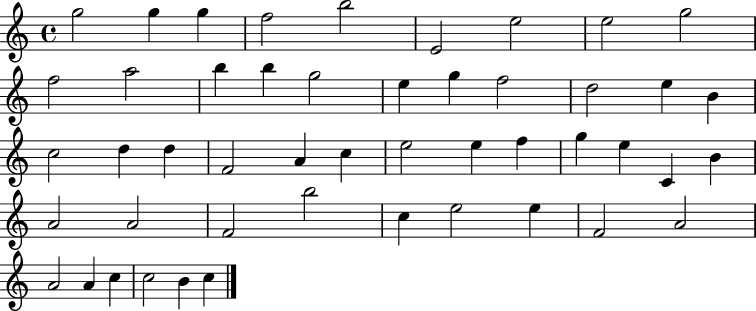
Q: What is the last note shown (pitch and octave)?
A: C5